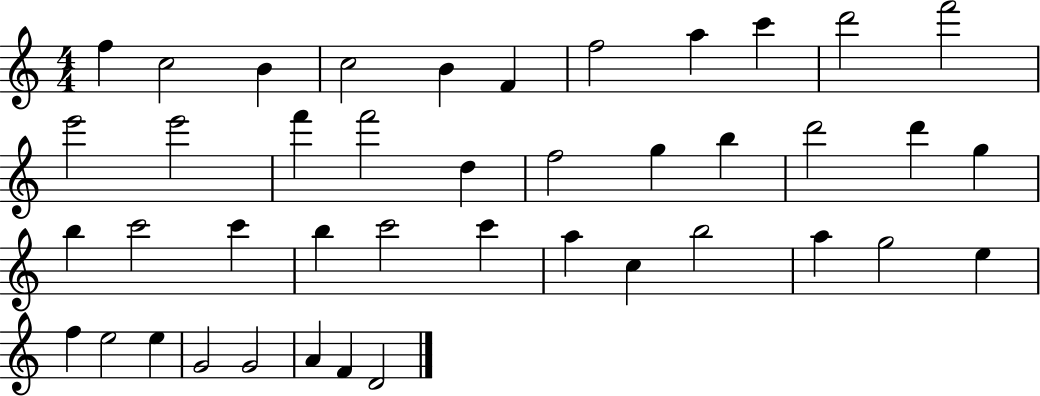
F5/q C5/h B4/q C5/h B4/q F4/q F5/h A5/q C6/q D6/h F6/h E6/h E6/h F6/q F6/h D5/q F5/h G5/q B5/q D6/h D6/q G5/q B5/q C6/h C6/q B5/q C6/h C6/q A5/q C5/q B5/h A5/q G5/h E5/q F5/q E5/h E5/q G4/h G4/h A4/q F4/q D4/h